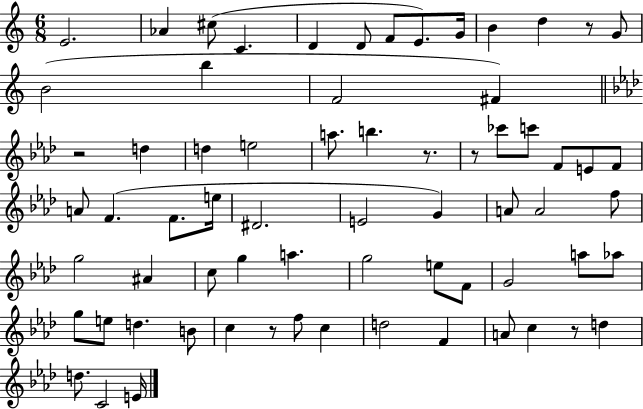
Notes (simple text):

E4/h. Ab4/q C#5/e C4/q. D4/q D4/e F4/e E4/e. G4/s B4/q D5/q R/e G4/e B4/h B5/q F4/h F#4/q R/h D5/q D5/q E5/h A5/e. B5/q. R/e. R/e Cb6/e C6/e F4/e E4/e F4/e A4/e F4/q. F4/e. E5/s D#4/h. E4/h G4/q A4/e A4/h F5/e G5/h A#4/q C5/e G5/q A5/q. G5/h E5/e F4/e G4/h A5/e Ab5/e G5/e E5/e D5/q. B4/e C5/q R/e F5/e C5/q D5/h F4/q A4/e C5/q R/e D5/q D5/e. C4/h E4/s